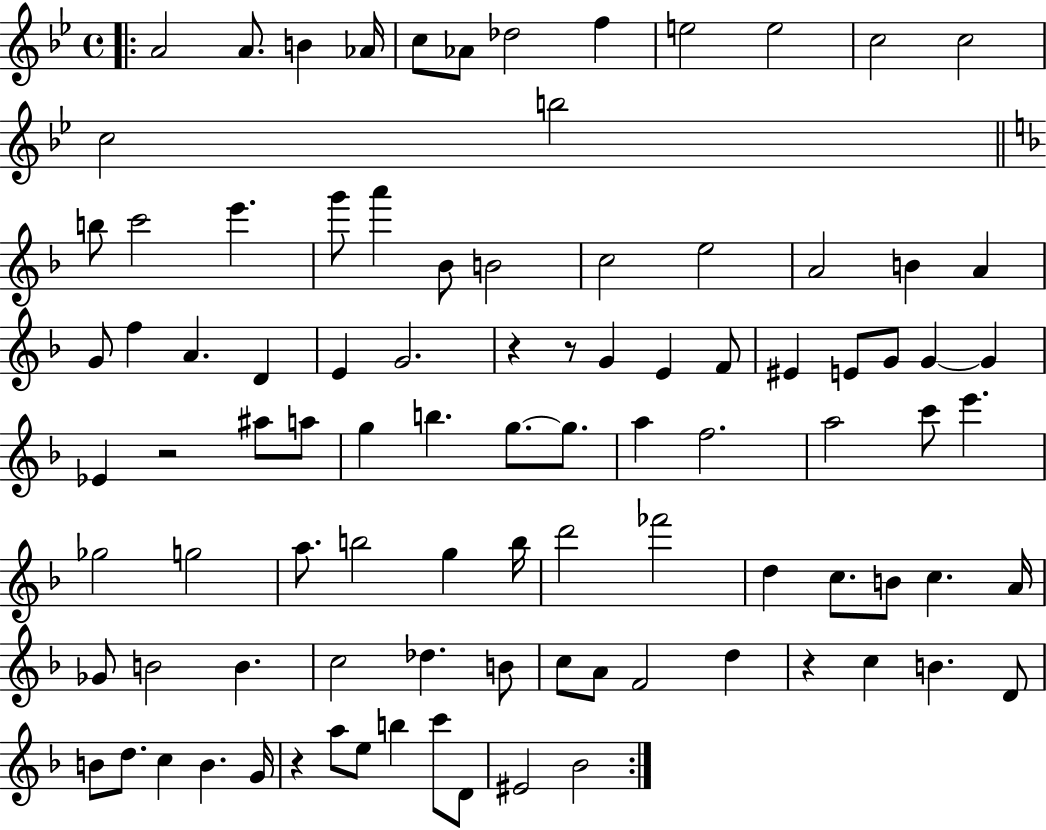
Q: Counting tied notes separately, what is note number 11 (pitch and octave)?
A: C5